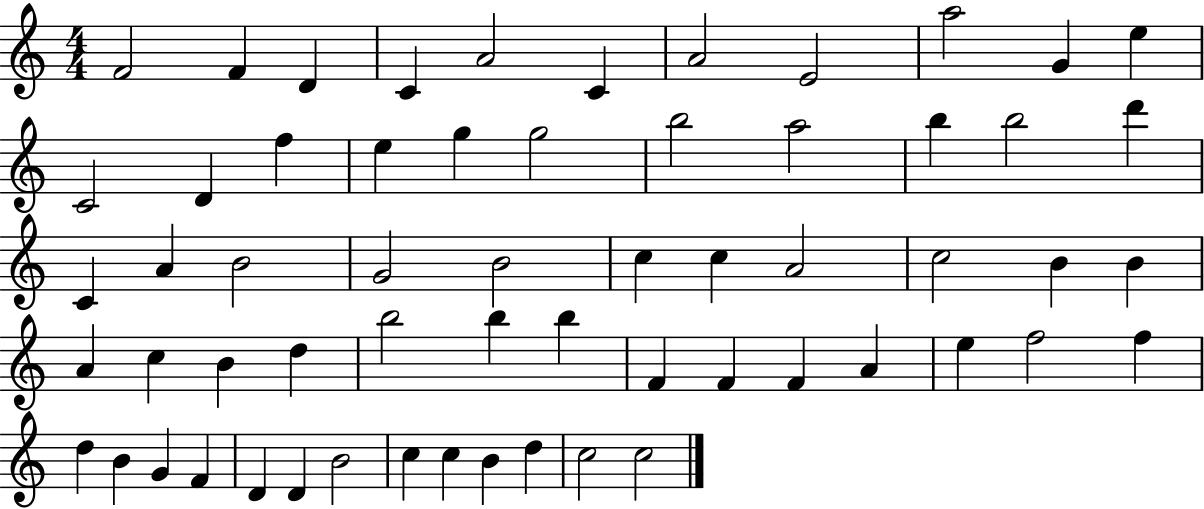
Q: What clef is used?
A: treble